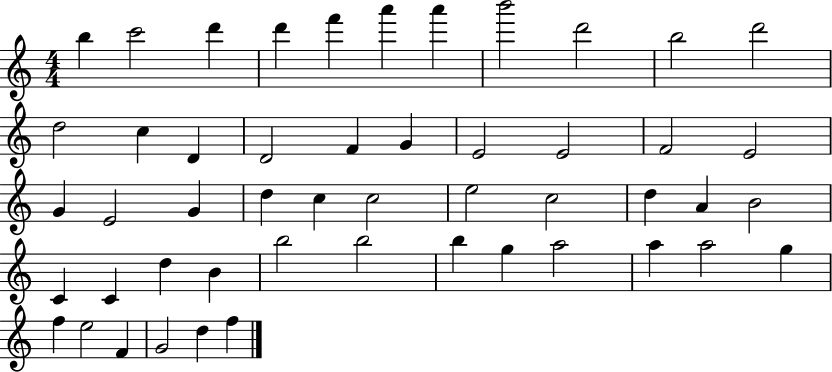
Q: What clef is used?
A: treble